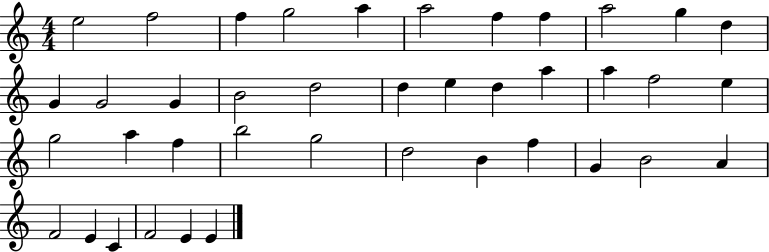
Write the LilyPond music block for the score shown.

{
  \clef treble
  \numericTimeSignature
  \time 4/4
  \key c \major
  e''2 f''2 | f''4 g''2 a''4 | a''2 f''4 f''4 | a''2 g''4 d''4 | \break g'4 g'2 g'4 | b'2 d''2 | d''4 e''4 d''4 a''4 | a''4 f''2 e''4 | \break g''2 a''4 f''4 | b''2 g''2 | d''2 b'4 f''4 | g'4 b'2 a'4 | \break f'2 e'4 c'4 | f'2 e'4 e'4 | \bar "|."
}